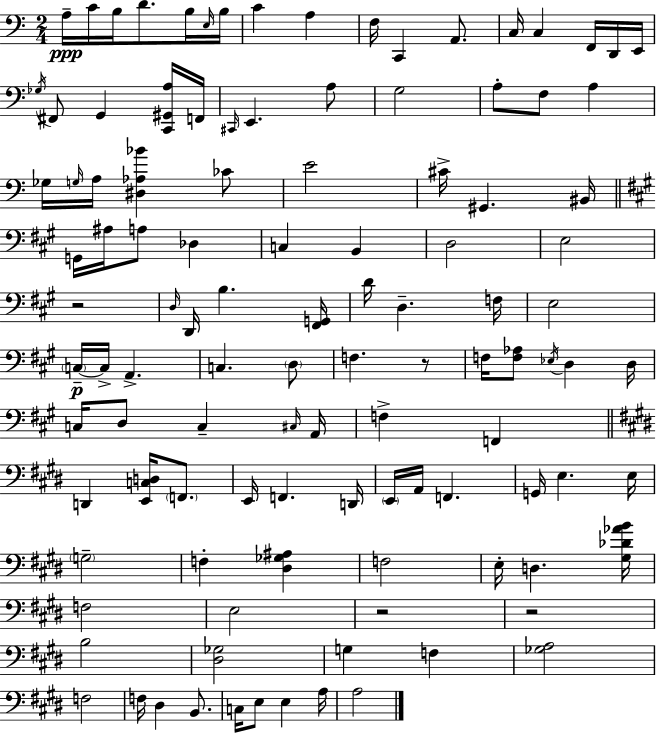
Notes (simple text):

A3/s C4/s B3/s D4/e. B3/s {E3/s} B3/s C4/q A3/q F3/s C2/q A2/e. C3/s C3/q F2/s D2/s E2/s {Gb3/s} F#2/e G2/q [C2,G#2,A3]/s F2/s {C#2/s} E2/q. A3/e G3/h A3/e F3/e A3/q Gb3/s {G3/s} A3/s [D#3,Ab3,Bb4]/q Cb4/e E4/h C#4/s G#2/q. B#2/s G2/s A#3/s A3/e Db3/q C3/q B2/q D3/h E3/h R/h {D3/s} D2/s B3/q. [F#2,G2]/s D4/s D3/q. F3/s E3/h C3/s C3/s A2/q. C3/q. D3/e F3/q. R/e F3/s [F3,Ab3]/e {Eb3/s} D3/q D3/s C3/s D3/e C3/q {C#3/s} A2/s F3/q F2/q D2/q [E2,C3,D3]/s F2/e. E2/s F2/q. D2/s E2/s A2/s F2/q. G2/s E3/q. E3/s G3/h F3/q [D#3,Gb3,A#3]/q F3/h E3/s D3/q. [G#3,Db4,Ab4,B4]/s F3/h E3/h R/h R/h B3/h [D#3,Gb3]/h G3/q F3/q [Gb3,A3]/h F3/h F3/s D#3/q B2/e. C3/s E3/e E3/q A3/s A3/h